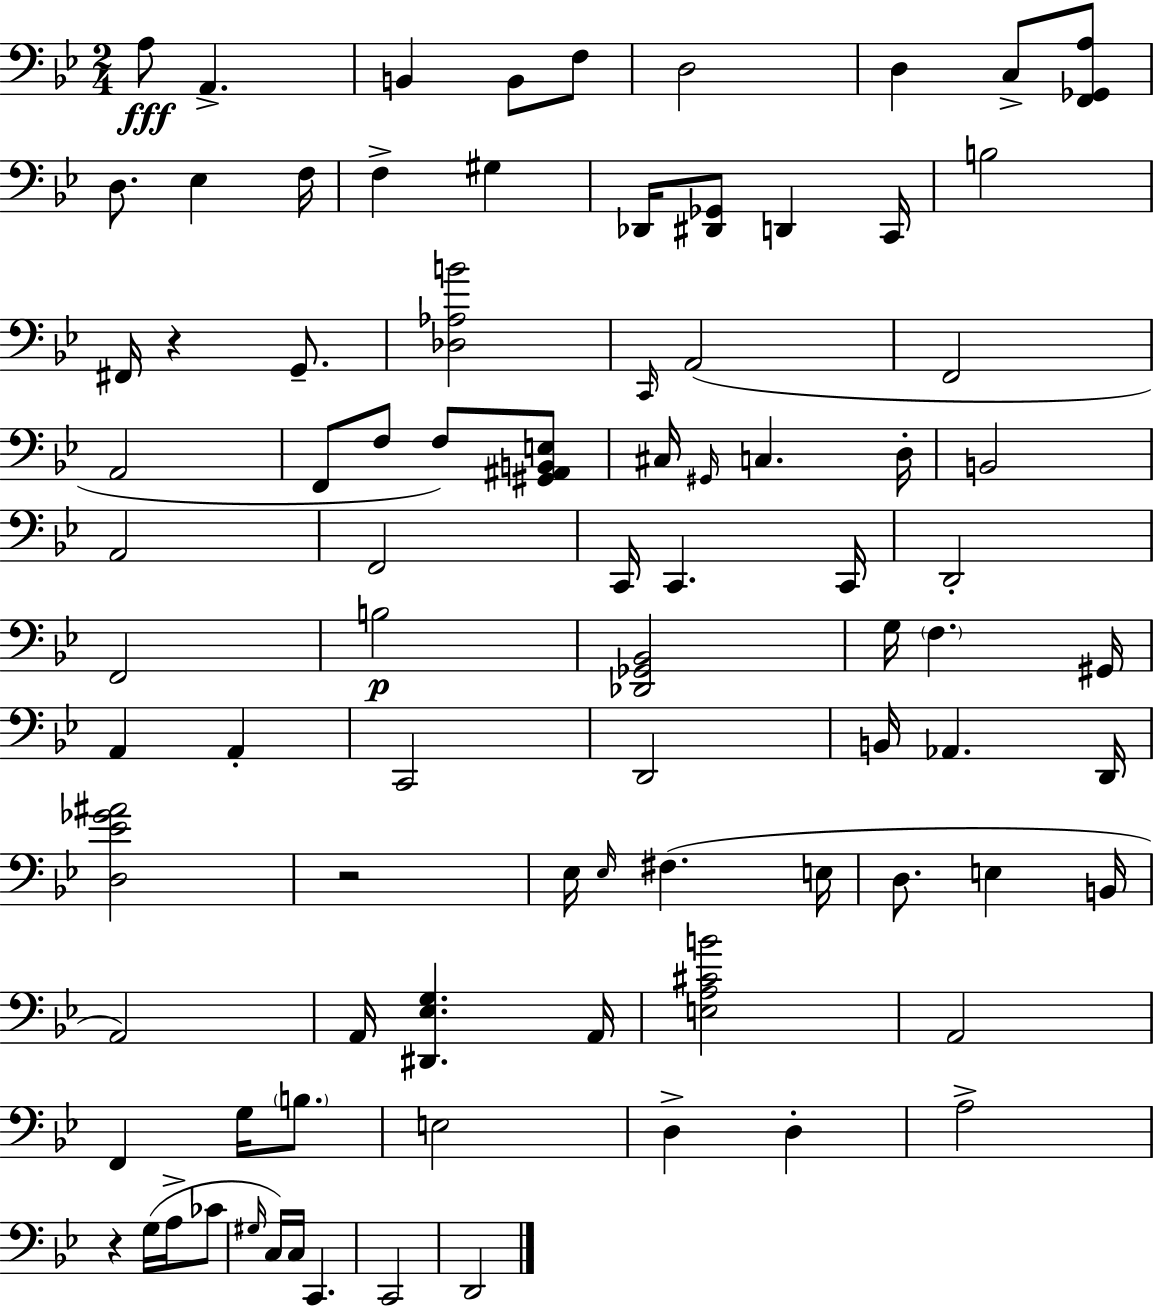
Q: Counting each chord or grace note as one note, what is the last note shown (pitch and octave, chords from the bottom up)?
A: D2